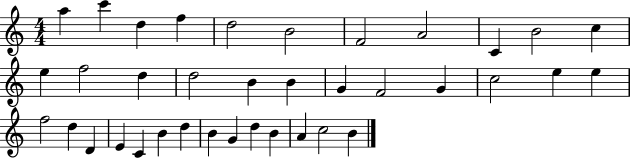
X:1
T:
M:4/4
L:1/8
K:C
a2 c'2 d2 f2 | d4 B4 | F4 A4 | C2 B4 c2 |
e2 f4 d2 | d4 B2 B2 | G2 F4 G2 | c4 e2 e2 |
f4 d2 D2 | E2 C2 B2 d2 | B2 G2 d2 B2 | A2 c4 B2 |]